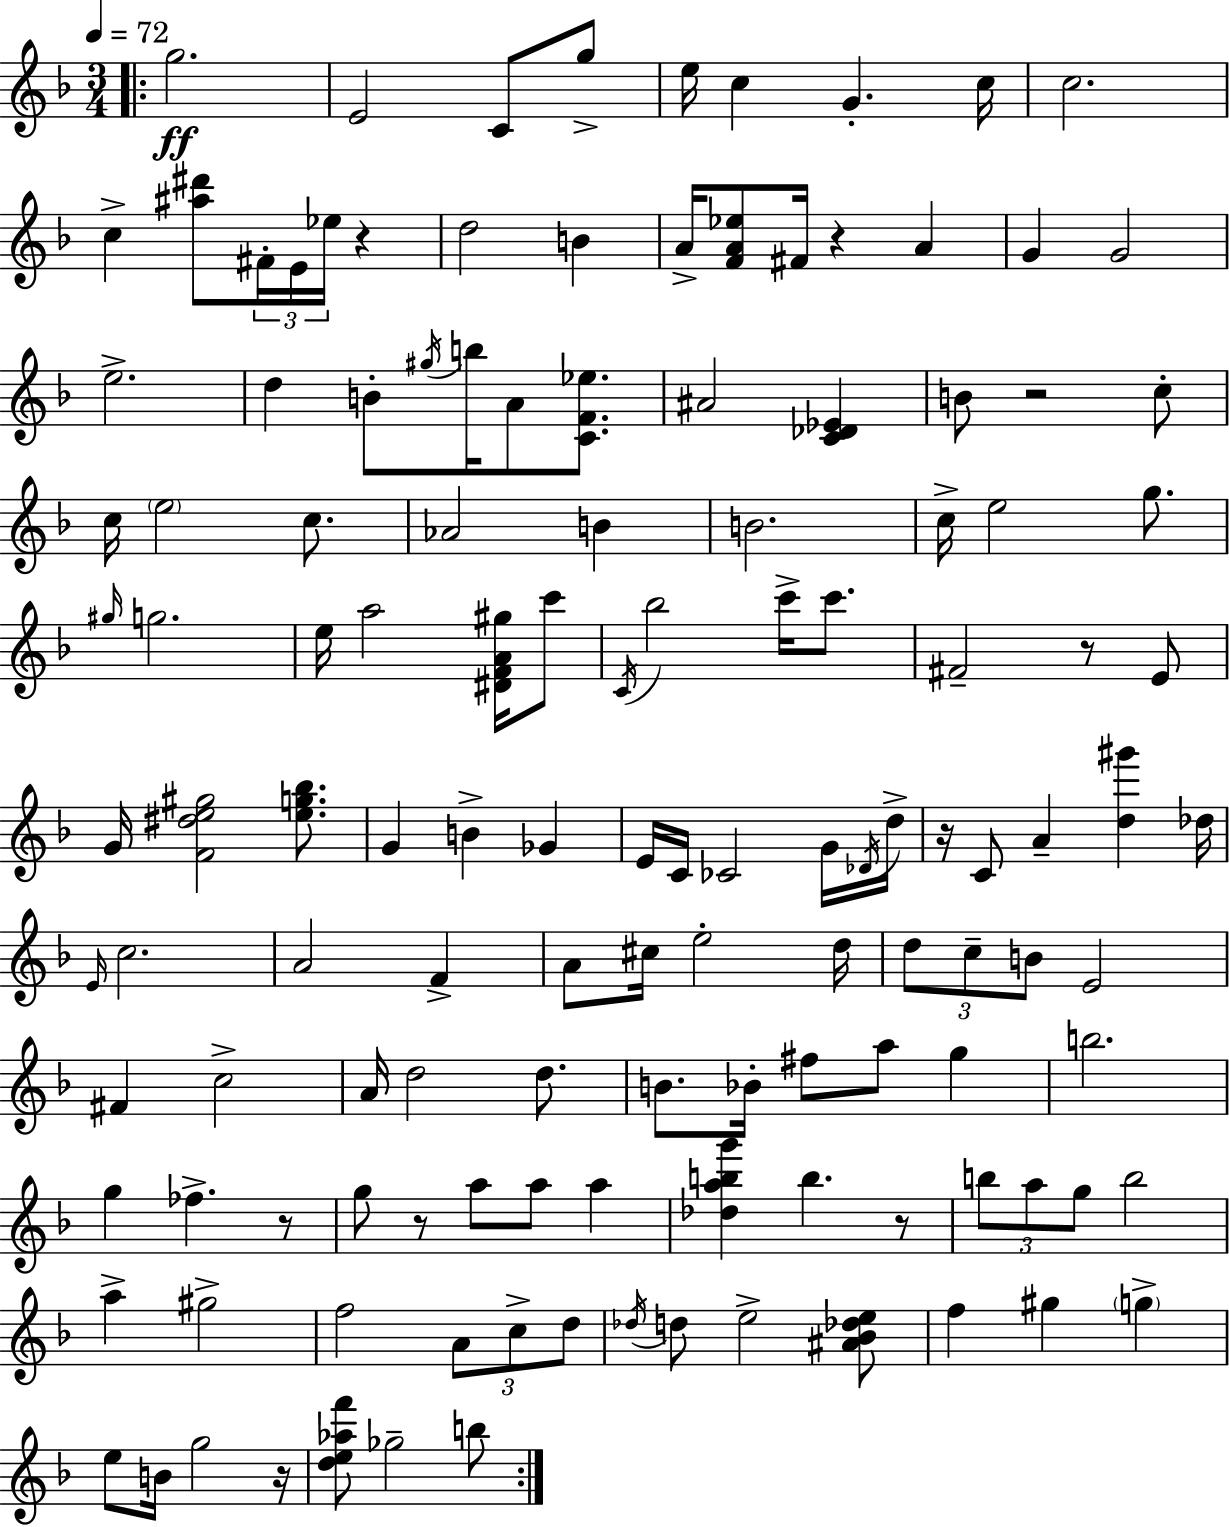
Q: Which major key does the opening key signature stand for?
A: F major